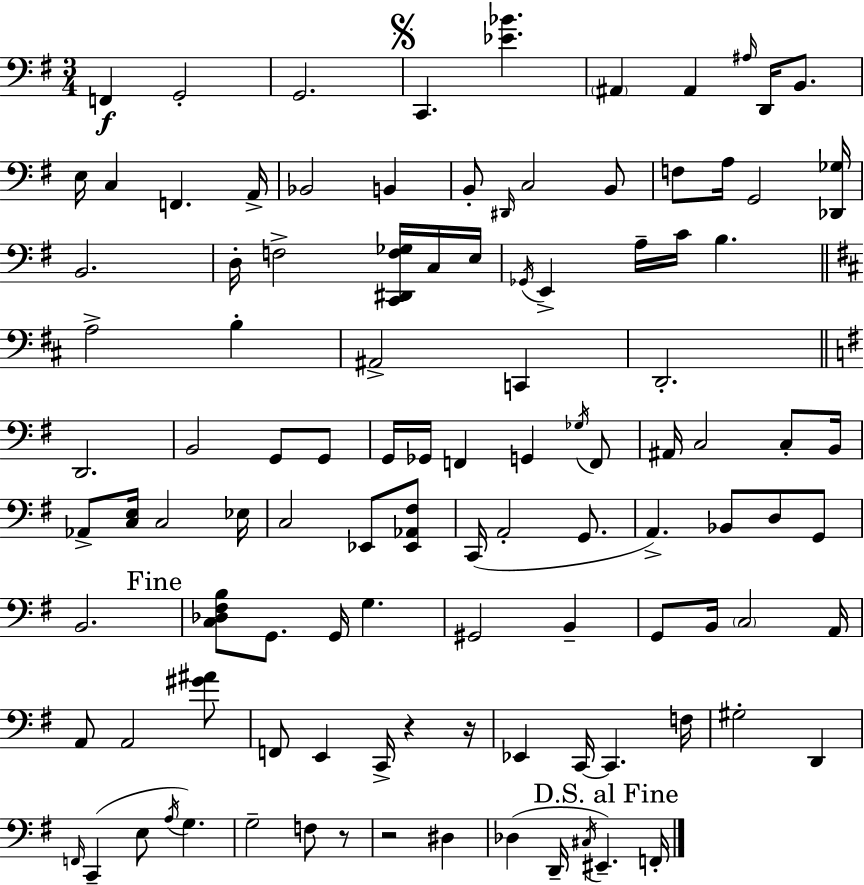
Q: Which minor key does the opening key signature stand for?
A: E minor